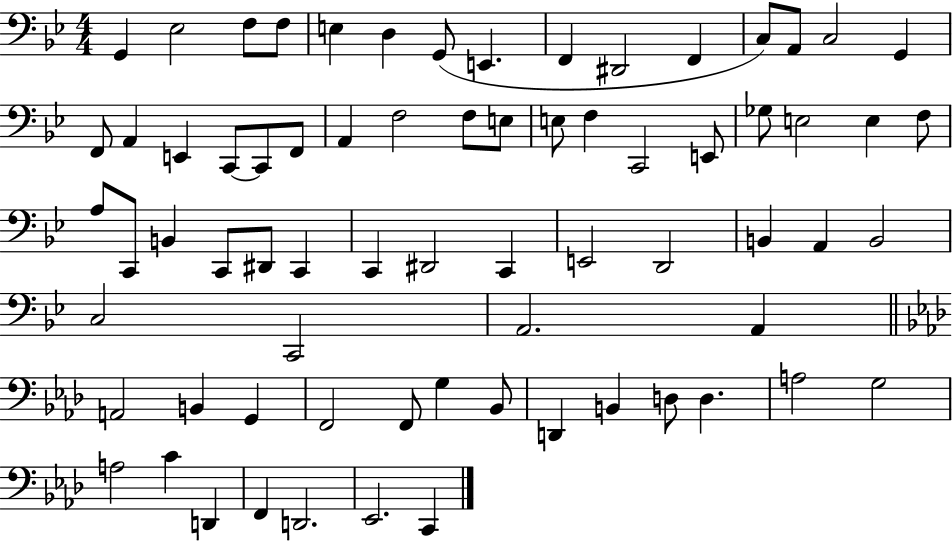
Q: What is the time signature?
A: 4/4